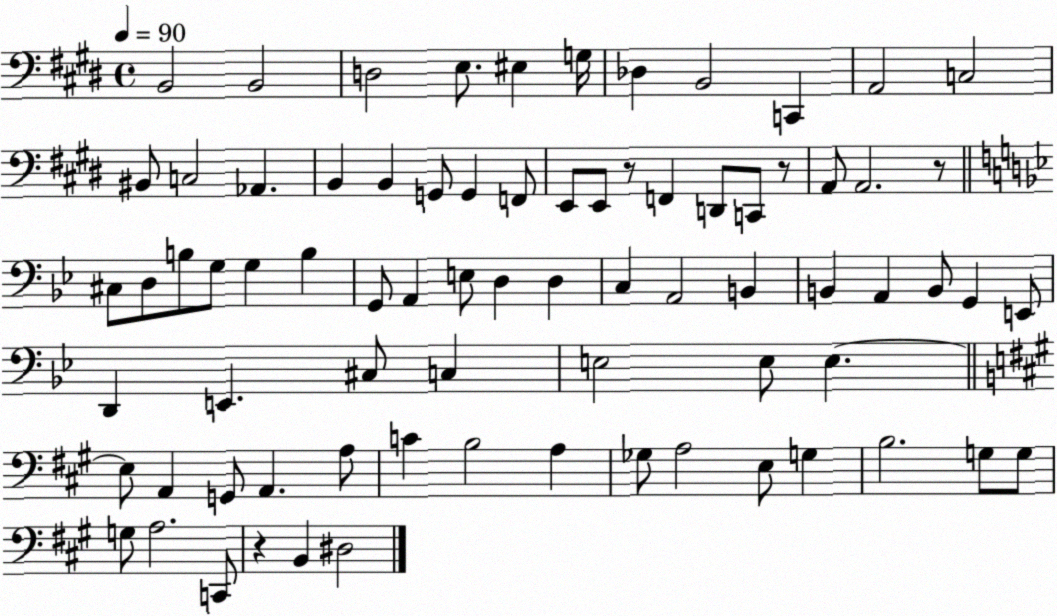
X:1
T:
M:C
L:1/8
Q:1/4=90
K:E clef=bass
B,,4 B,,4 | =D,4 E,3/2 ^E,2 =G,/2 | _D,2 B,,4 =C,,2 | A,,4 =C,4 |
^B,, =C,4 _A,,3 | B,,2 B,,2 =G,, =G,,2 =F,, | E,, E,, z =F,,2 =D,, =C,, z | A,, A,,6 z ||
K:Gm clef=bass
^C, D, =B, G, G,2 =B,2 | G,, A,,2 =E, D,2 D,2 | C,2 A,,4 =B,,2 | =B,,2 A,,2 =B,, G,,2 =E,, |
D,,2 =E,,3 ^C, =C,2 | =E,4 =E, =E,3- ||
K:A clef=bass
E, A,,2 =G,, A,,3 A, | =C2 B,4 A,2 | _G, A,4 E, =G,2 | B,6 =G, =G, |
=G, A,6 =C,, | z2 B,,2 ^D,4 |]